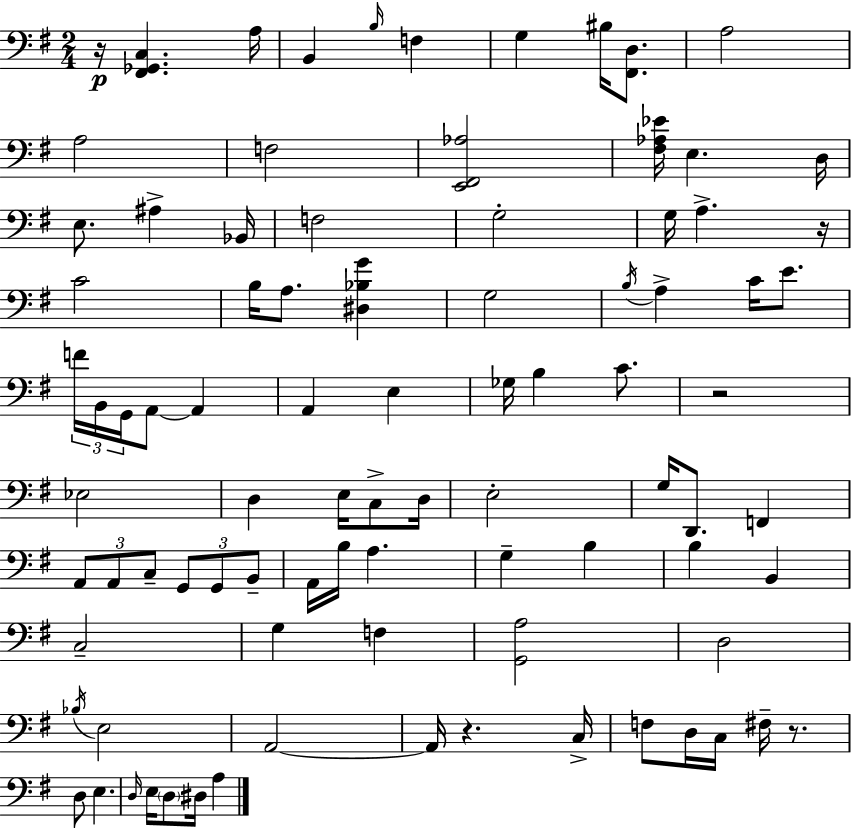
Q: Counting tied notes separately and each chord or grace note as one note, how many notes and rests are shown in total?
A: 89